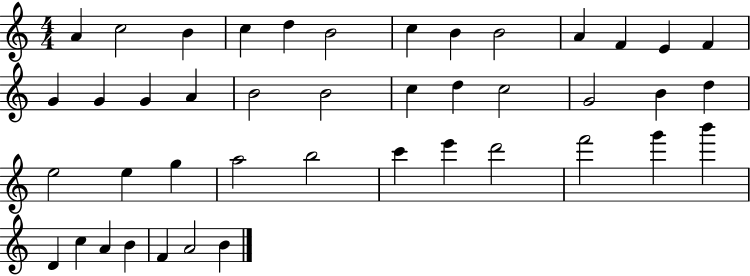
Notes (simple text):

A4/q C5/h B4/q C5/q D5/q B4/h C5/q B4/q B4/h A4/q F4/q E4/q F4/q G4/q G4/q G4/q A4/q B4/h B4/h C5/q D5/q C5/h G4/h B4/q D5/q E5/h E5/q G5/q A5/h B5/h C6/q E6/q D6/h F6/h G6/q B6/q D4/q C5/q A4/q B4/q F4/q A4/h B4/q